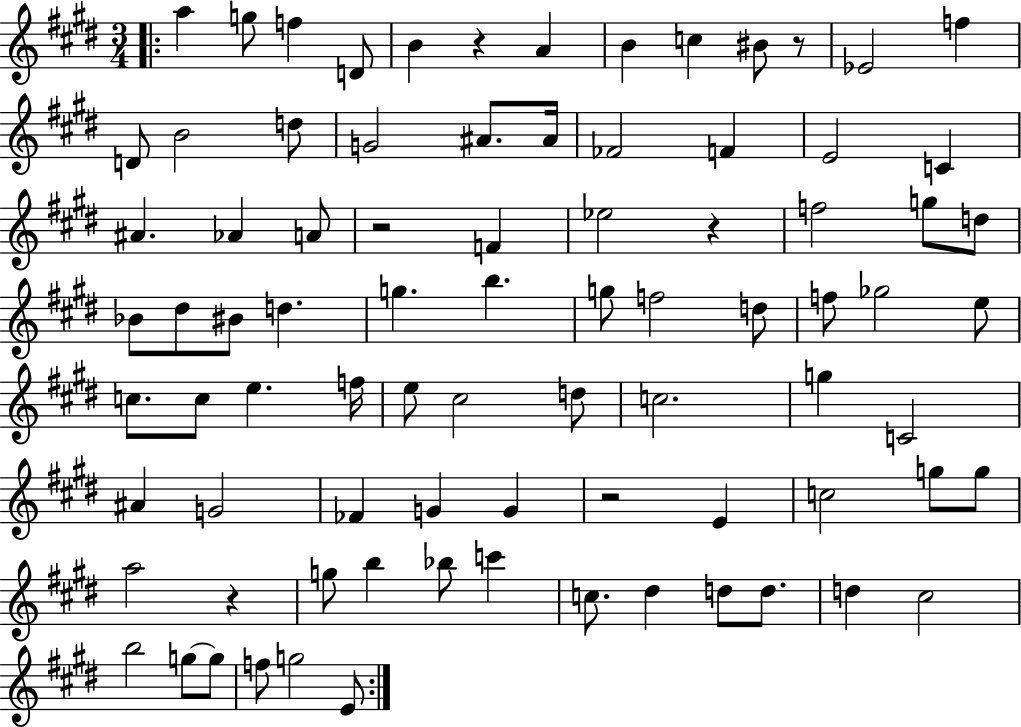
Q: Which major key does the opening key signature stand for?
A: E major